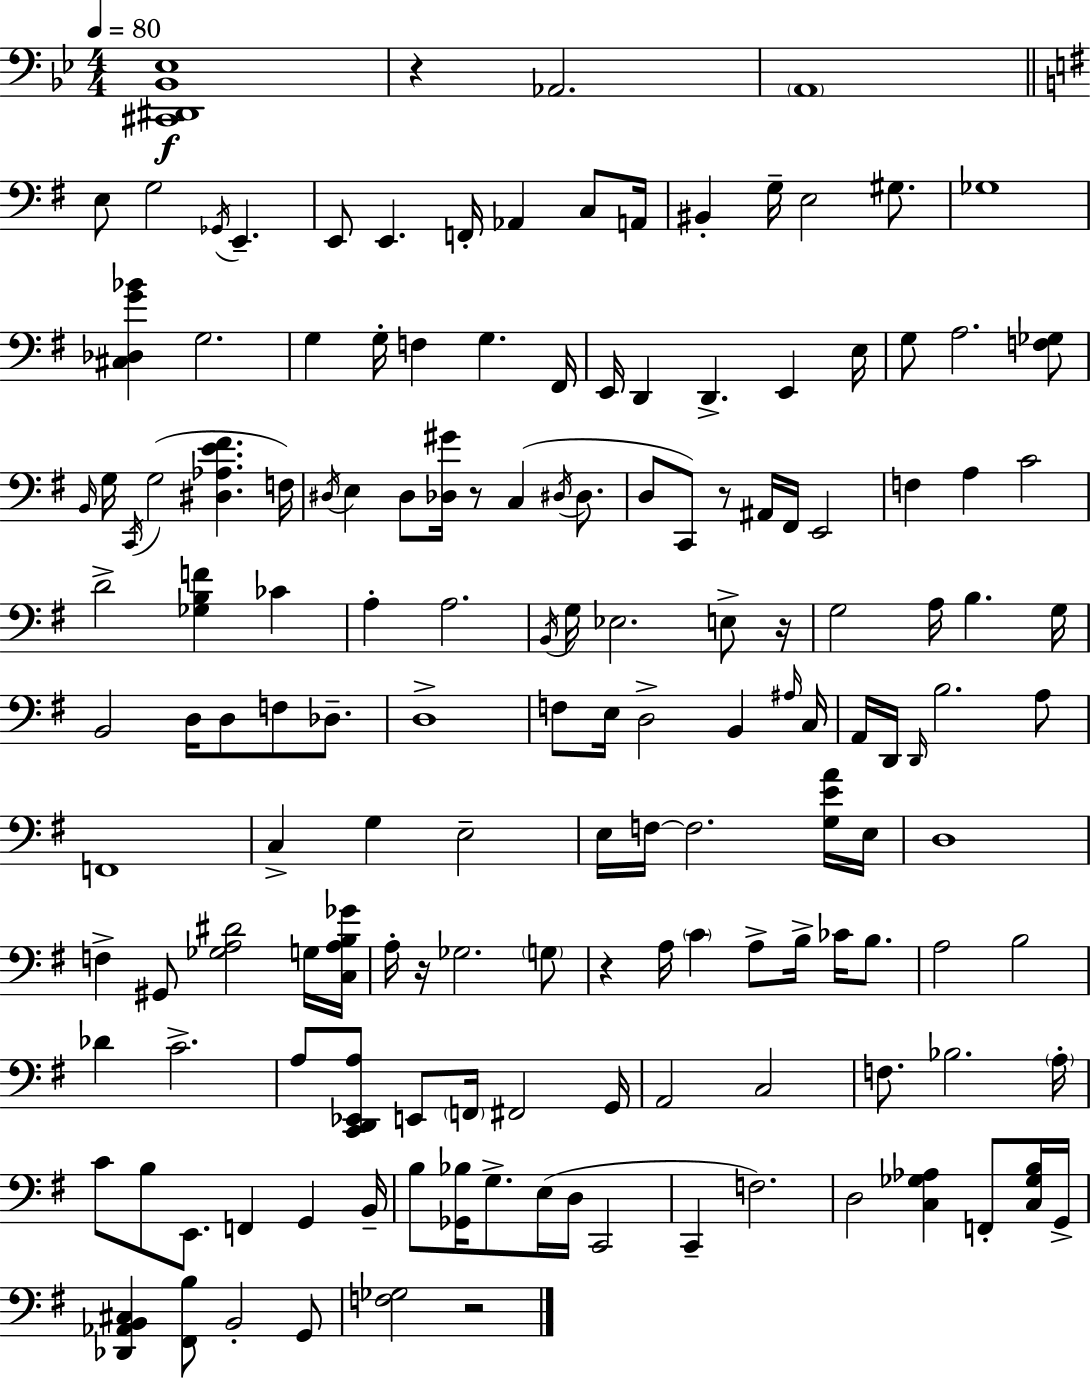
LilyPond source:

{
  \clef bass
  \numericTimeSignature
  \time 4/4
  \key bes \major
  \tempo 4 = 80
  <cis, dis, bes, ees>1\f | r4 aes,2. | \parenthesize a,1 | \bar "||" \break \key g \major e8 g2 \acciaccatura { ges,16 } e,4.-- | e,8 e,4. f,16-. aes,4 c8 a,16 | bis,4-. g16-- e2 gis8. | ges1 | \break <cis des g' bes'>4 g2. | g4 g16-. f4 g4. fis,16 | e,16 d,4 d,4.-> e,4 e16 | g8 a2. <f ges>8 | \break \grace { b,16 } g16 \acciaccatura { c,16 }( g2 <dis aes e' fis'>4. f16) | \acciaccatura { dis16 } e4 dis8 <des gis'>16 r8 c4( \acciaccatura { dis16 } dis8. | d8 c,8) r8 ais,16 fis,16 e,2 | f4 a4 c'2 | \break d'2-> <ges b f'>4 ces'4 | a4-. a2. | \acciaccatura { b,16 } g16 ees2. e8-> r16 | g2 a16 b4. g16 | \break b,2 d16 d8 f8 des8.-- | d1-> | f8 e16 d2-> b,4 \grace { ais16 } c16 | a,16 d,16 \grace { d,16 } b2. a8 | \break f,1 | c4-> g4 e2-- | e16 f16~ f2. <g e' a'>16 e16 | d1 | \break f4-> gis,8 <ges a dis'>2 g16 <c a b ges'>16 | a16-. r16 ges2. \parenthesize g8 | r4 a16 \parenthesize c'4 a8-> b16-> ces'16 b8. | a2 b2 | \break des'4 c'2.-> | a8 <c, d, ees, a>8 e,8 \parenthesize f,16 fis,2 g,16 | a,2 c2 | f8. bes2. \parenthesize a16-. | \break c'8 b8 e,8. f,4 g,4 b,16-- | b8 <ges, bes>16 g8.-> e16( d16 c,2 | c,4-- f2.) | d2 <c ges aes>4 f,8-. <c ges b>16 g,16-> | \break <des, aes, b, cis>4 <fis, b>8 b,2-. g,8 | <f ges>2 r2 | \bar "|."
}